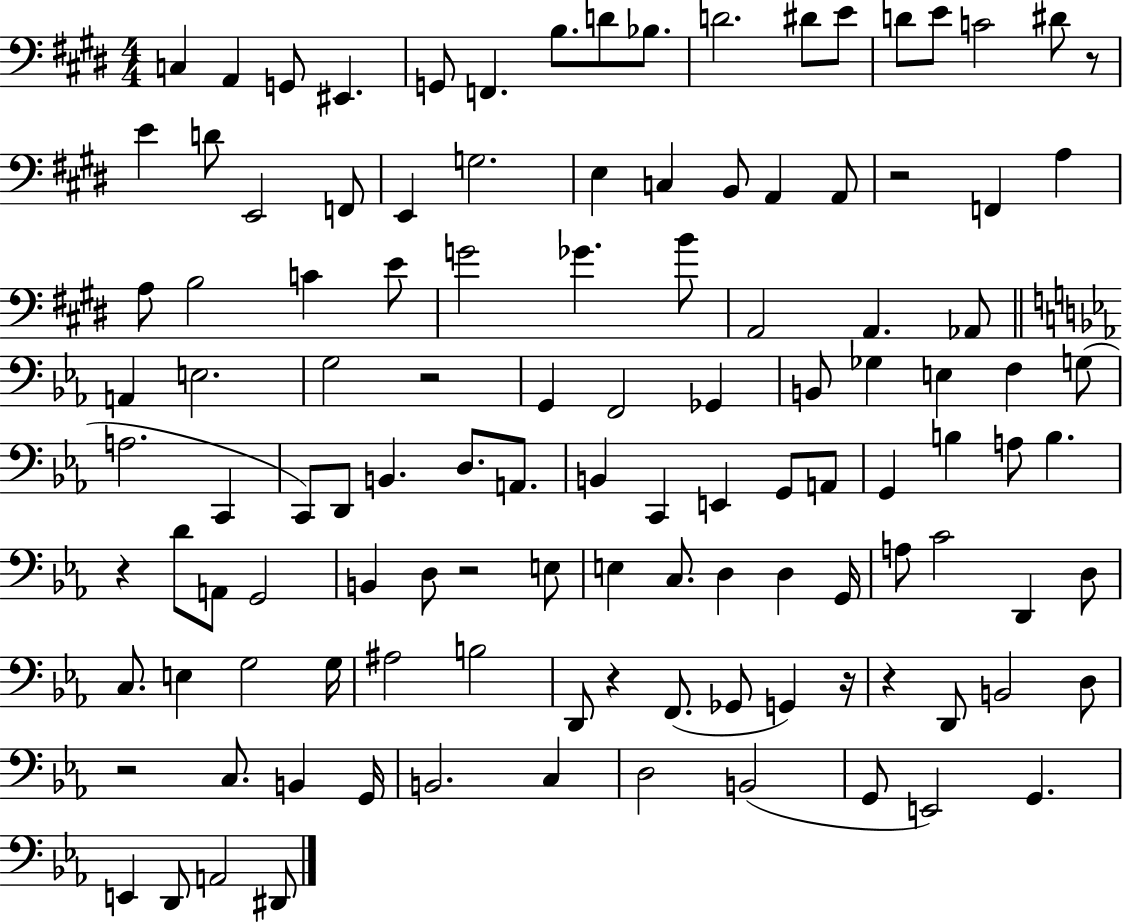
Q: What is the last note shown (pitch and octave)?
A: D#2